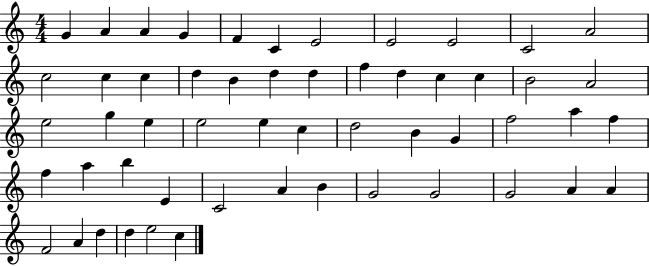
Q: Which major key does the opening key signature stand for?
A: C major